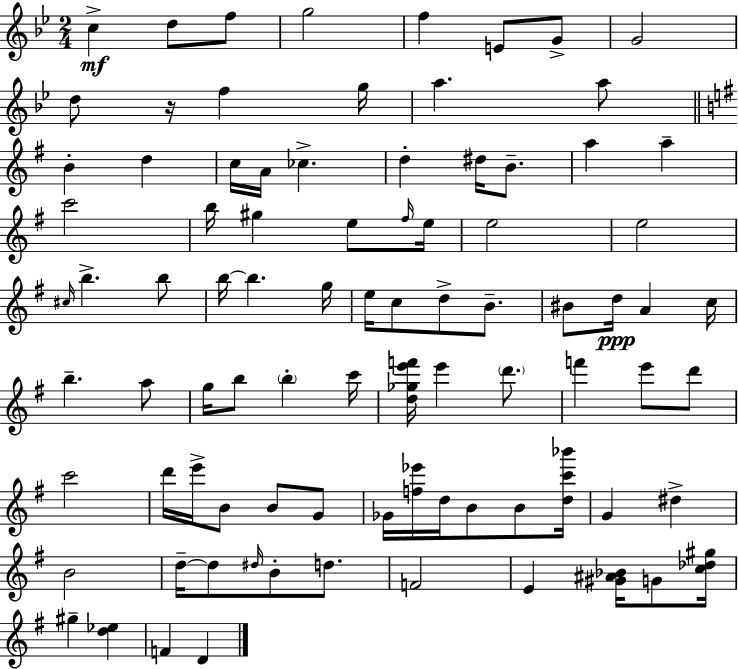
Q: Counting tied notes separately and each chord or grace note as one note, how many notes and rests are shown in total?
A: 87